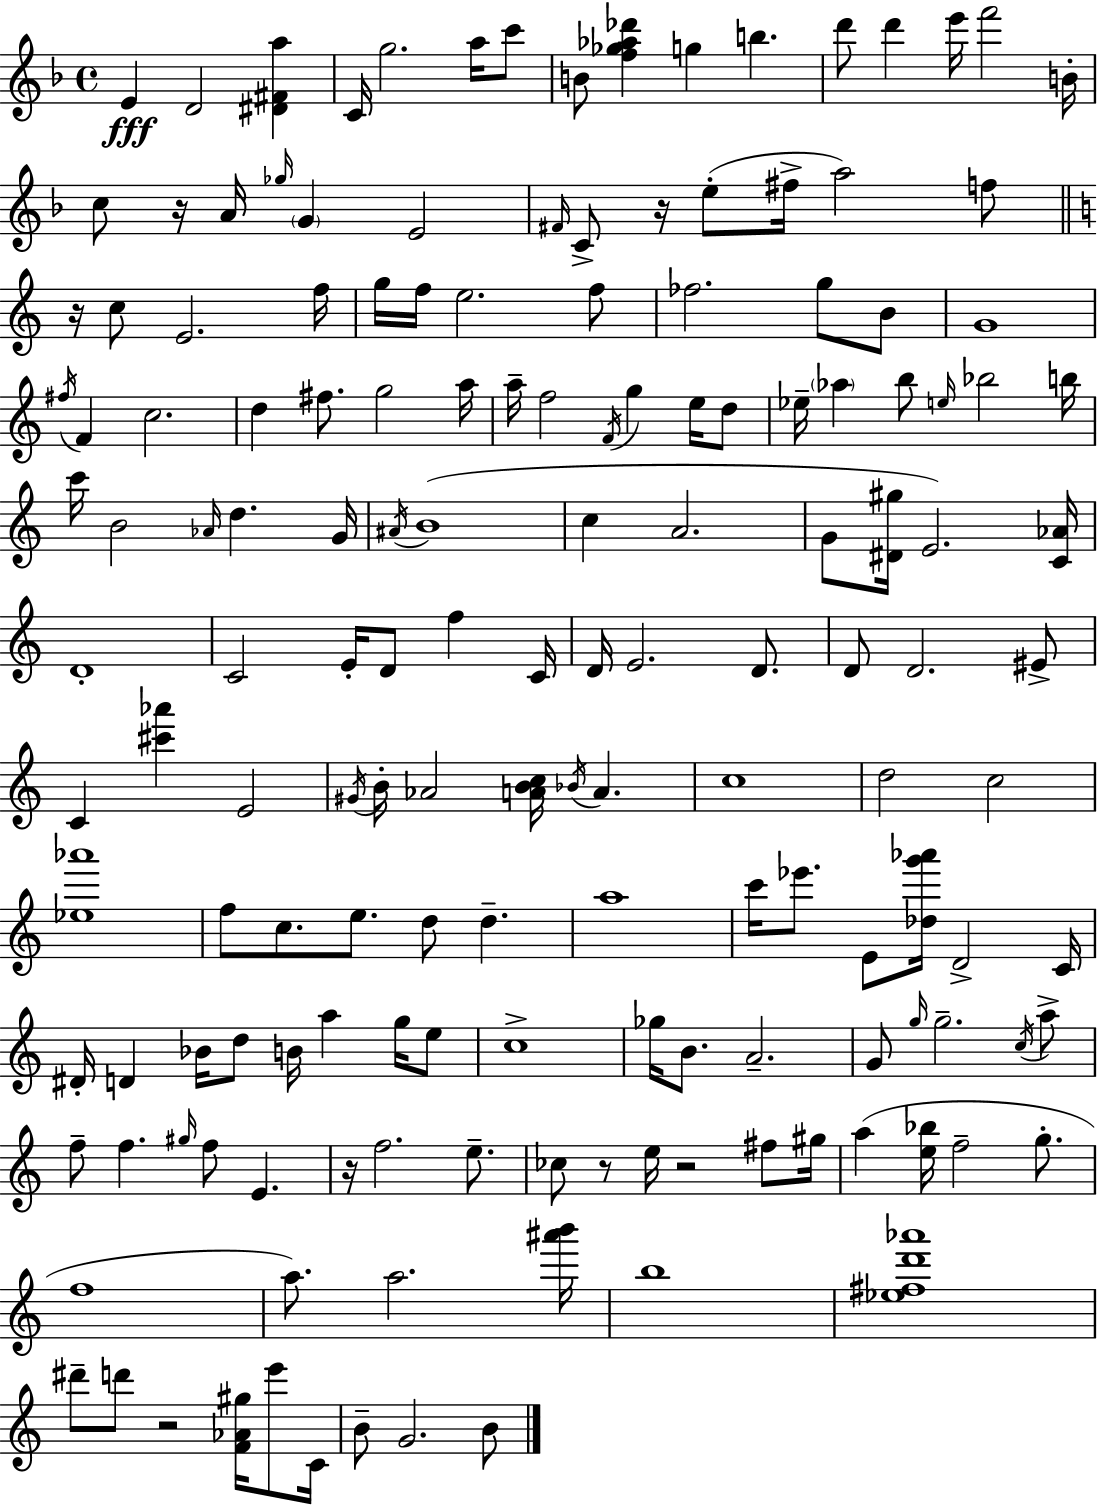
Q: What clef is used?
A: treble